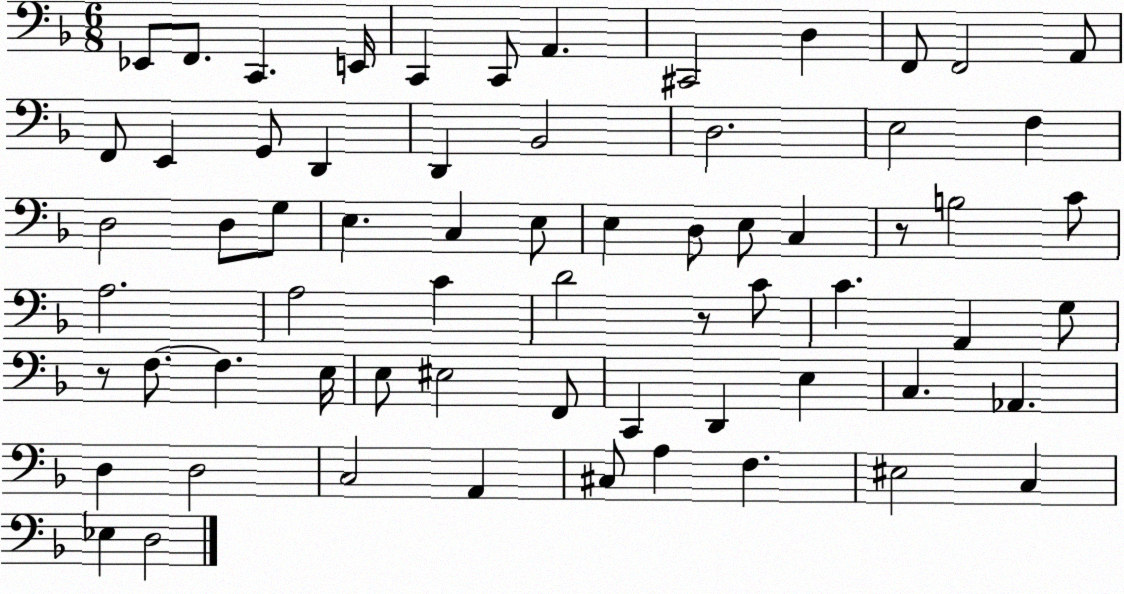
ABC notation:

X:1
T:
M:6/8
L:1/8
K:F clef=bass
_E,, F,,3/2 C,,3 =E,,/2 | C,,2 C,, A,,3 | ^C,,4 D,2 | F,, F,,4 A,, |
F,, E,,2 G,, D,,2 | D,,2 B,,4 | D,6 | E,4 F,2 |
D,4 D, G, | E,3 C,2 E, | E,2 D, E, C,2 | z =B,4 C |
A,6 | A,4 C2 | D4 z C | C3 A,,2 G, |
z F,3/2- F,3 E,/2 | E, ^E,4 F,, | C,,2 D,,2 E,2 | C,3 _A,,3 |
D,2 D,4 | C,4 A,,2 | ^C, A,2 F,3 | ^E,4 C,2 |
_E,2 D,4 |]